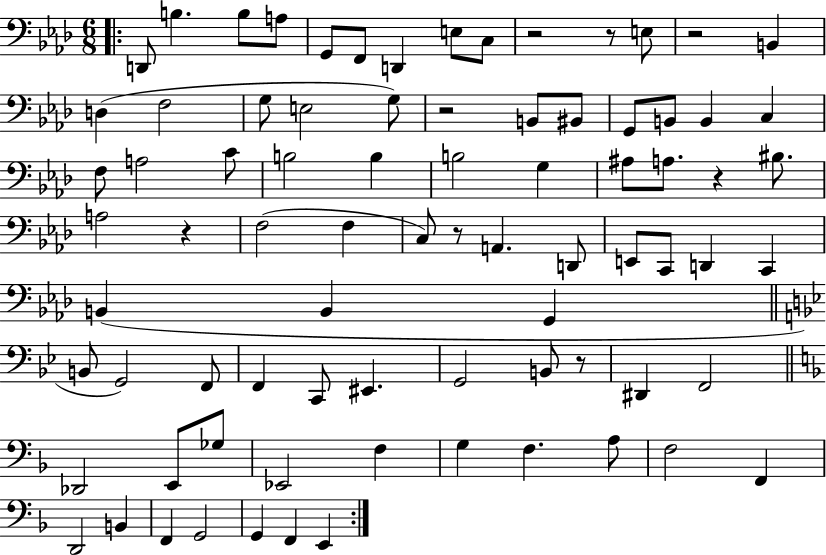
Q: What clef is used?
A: bass